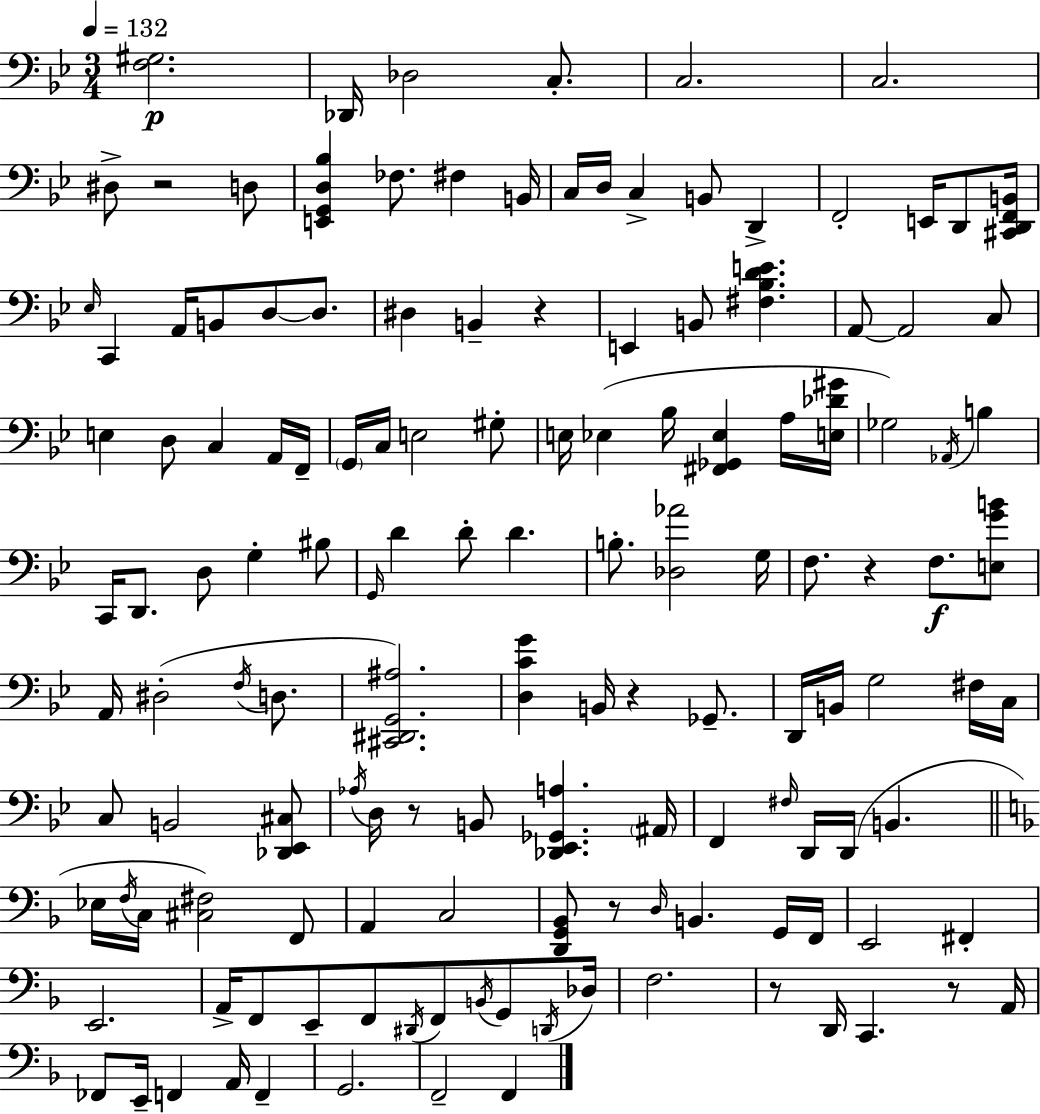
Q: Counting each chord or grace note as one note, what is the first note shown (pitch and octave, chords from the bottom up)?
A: [F3,G#3]